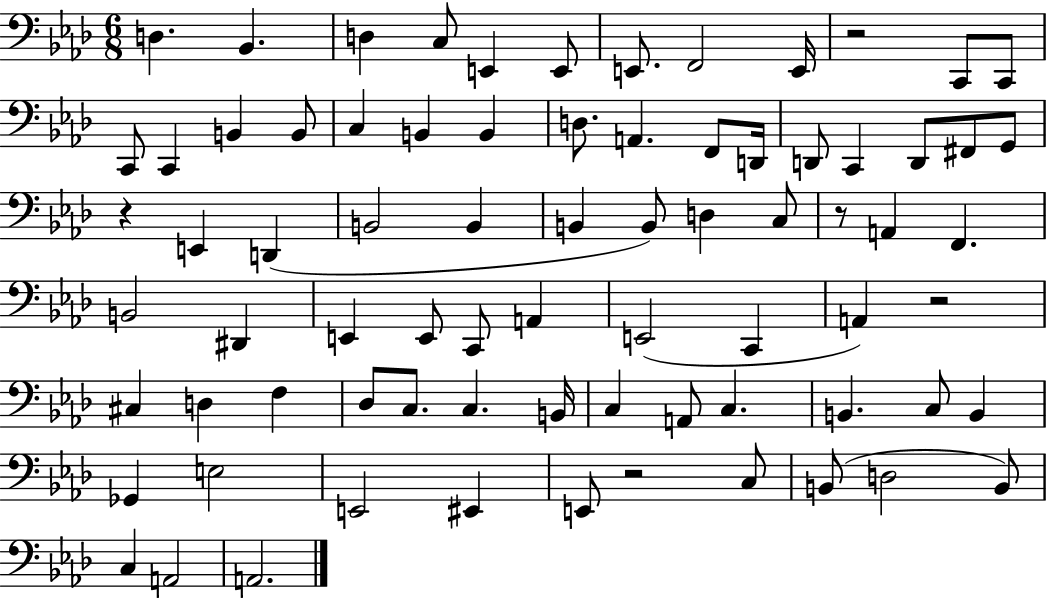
X:1
T:
M:6/8
L:1/8
K:Ab clef=bass
=D,3 B,,3 | =D,2 C, =E,,2 =E,, | =E,,3/2 F,,4 =E,,/2 | z4 C,, C,, |
C,, C,,2 =B,,2 =B,, | C,2 =B,,2 =B,,2 | =D,3/2 =A,,3 F,, =D,,/2 | =D,, C,,2 =D,, ^F,, G,, |
z2 =E,,2 (=D,,2 | =B,,4 =B,,2 | =B,,2 =B,,) =D,2 C, | z =A,,2 F,,3 |
=B,,4 ^D,,2 | =E,,2 =E,, C,, =A,,2 | (=E,,4 C,,2 | =A,,2) z4 |
^C,2 =D,2 F,2 | D, C,3/2 C,3 =B,,/2 | C,2 =A,, C,3 | =B,,3 C, =B,,2 |
_G,,2 =E,4 | =E,,4 ^E,,2 | =E,, z4 C, | (=B,, =D,4 =B,,) |
C,2 =A,,4 | =A,,6 |]